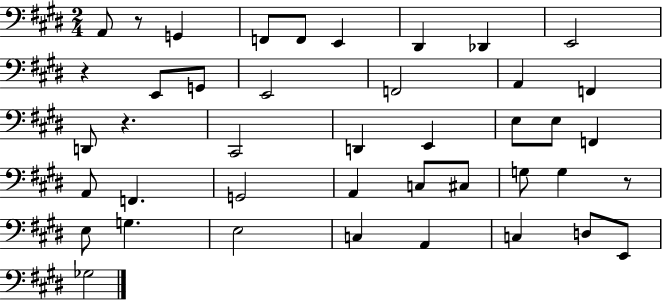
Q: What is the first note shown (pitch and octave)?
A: A2